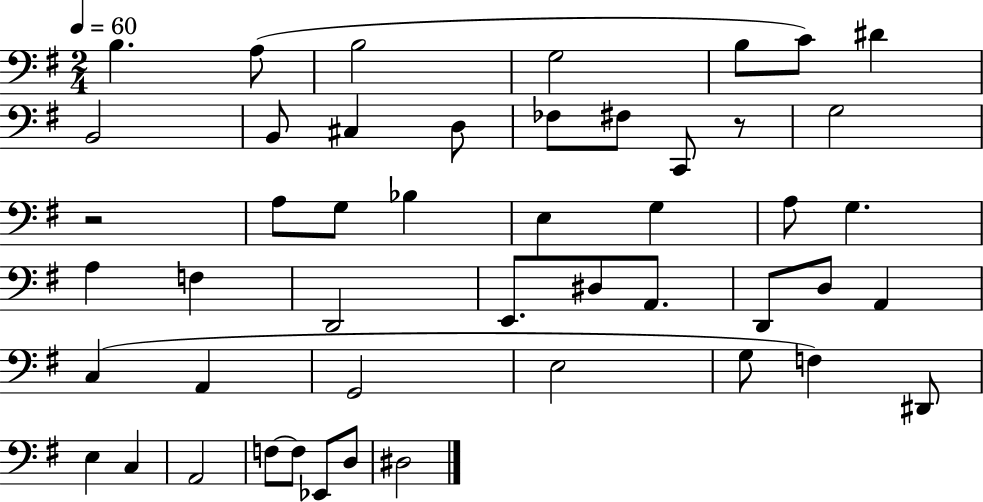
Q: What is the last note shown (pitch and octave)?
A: D#3